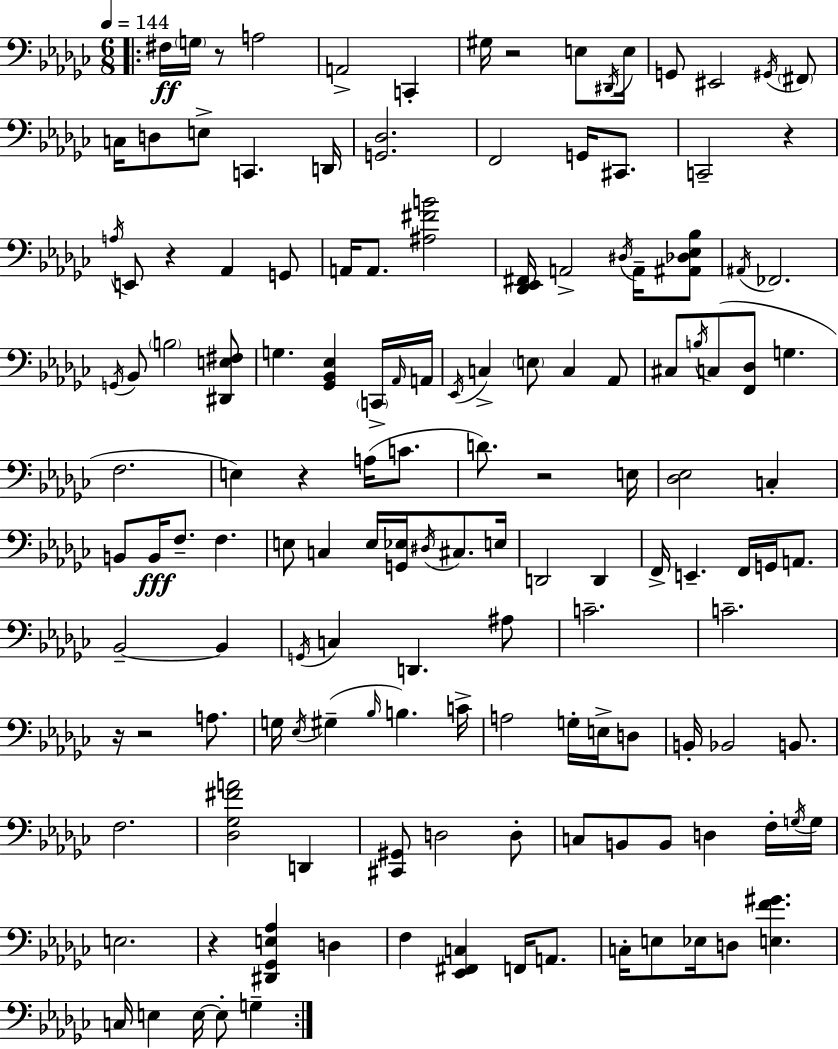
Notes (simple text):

F#3/s G3/s R/e A3/h A2/h C2/q G#3/s R/h E3/e {D#2/s} E3/s G2/e E#2/h {G#2/s} F#2/e C3/s D3/e E3/e C2/q. D2/s [G2,Db3]/h. F2/h G2/s C#2/e. C2/h R/q {A3/s} E2/e R/q Ab2/q G2/e A2/s A2/e. [A#3,F#4,B4]/h [Db2,Eb2,F#2]/s A2/h {D#3/s} A2/s [A#2,Db3,Eb3,Bb3]/e {A#2/s} Fb2/h. {G2/s} Bb2/e B3/h [D#2,E3,F#3]/e G3/q. [Gb2,Bb2,Eb3]/q C2/s {Ab2/s} A2/s {Eb2/s} C3/q E3/e C3/q Ab2/e C#3/e {B3/s} C3/e [F2,Db3]/e G3/q. F3/h. E3/q R/q A3/s C4/e. D4/e. R/h E3/s [Db3,Eb3]/h C3/q B2/e B2/s F3/e. F3/q. E3/e C3/q E3/s [G2,Eb3]/s {D#3/s} C#3/e. E3/s D2/h D2/q F2/s E2/q. F2/s G2/s A2/e. Bb2/h Bb2/q {G2/s} C3/q D2/q. A#3/e C4/h. C4/h. R/s R/h A3/e. G3/s {Eb3/s} G#3/q {Bb3/s} B3/q. C4/s A3/h G3/s E3/s D3/e B2/s Bb2/h B2/e. F3/h. [Db3,Gb3,F#4,A4]/h D2/q [C#2,G#2]/e D3/h D3/e C3/e B2/e B2/e D3/q F3/s {G3/s} G3/s E3/h. R/q [D#2,Gb2,E3,Ab3]/q D3/q F3/q [Eb2,F#2,C3]/q F2/s A2/e. C3/s E3/e Eb3/s D3/e [E3,F4,G#4]/q. C3/s E3/q E3/s E3/e G3/q